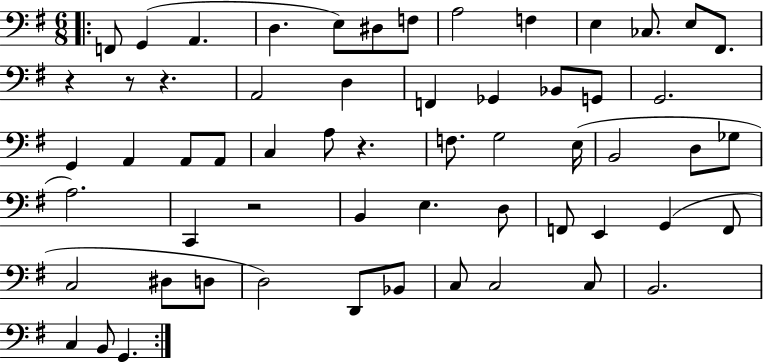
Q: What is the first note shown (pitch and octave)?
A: F2